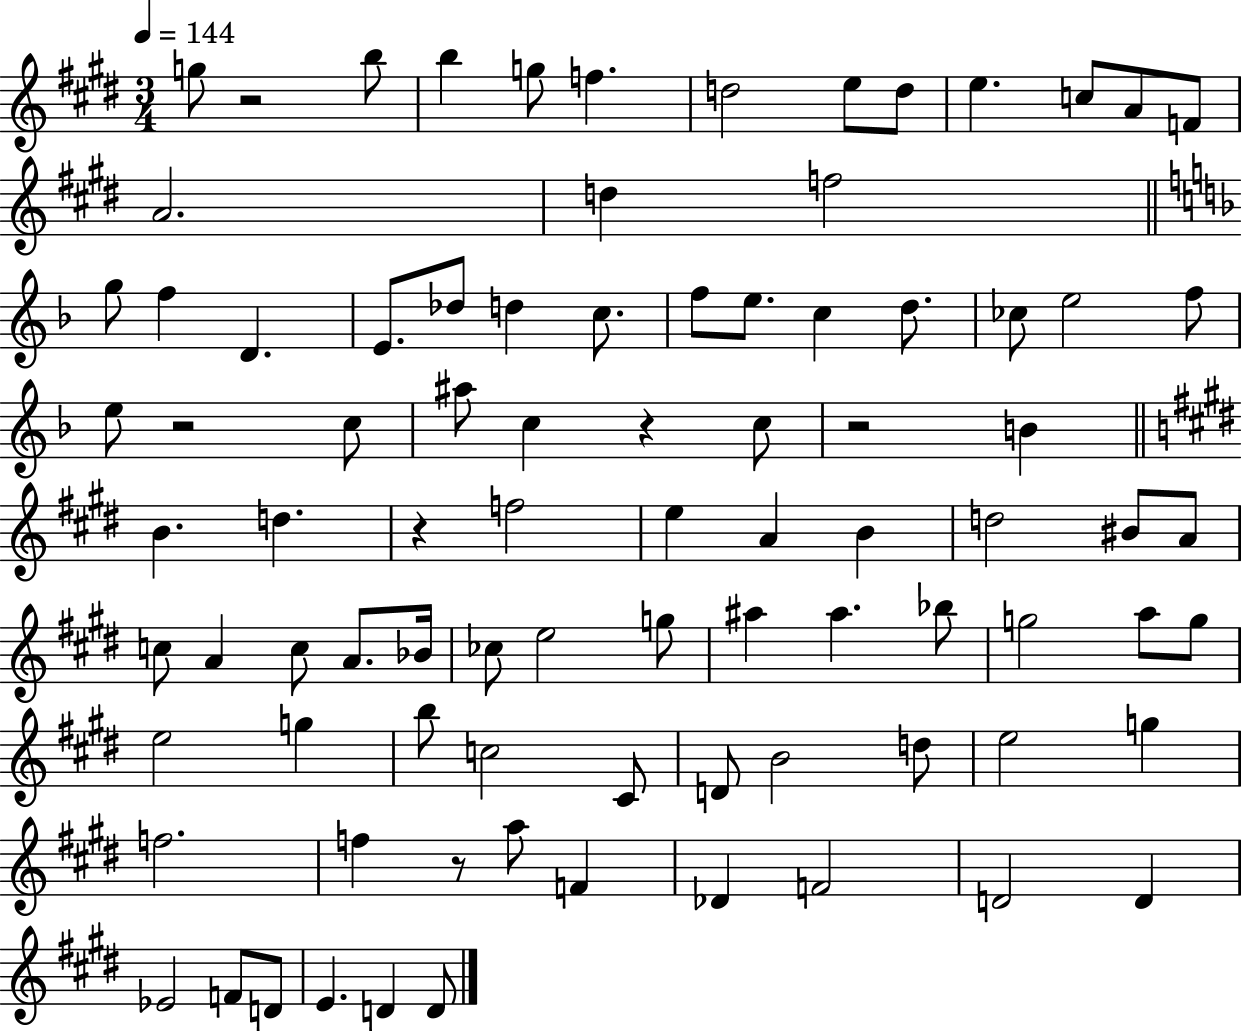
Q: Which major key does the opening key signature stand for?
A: E major